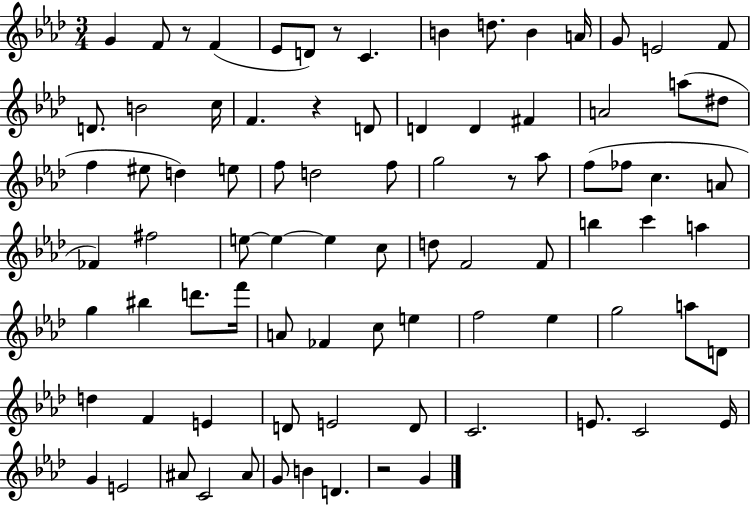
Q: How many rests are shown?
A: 5